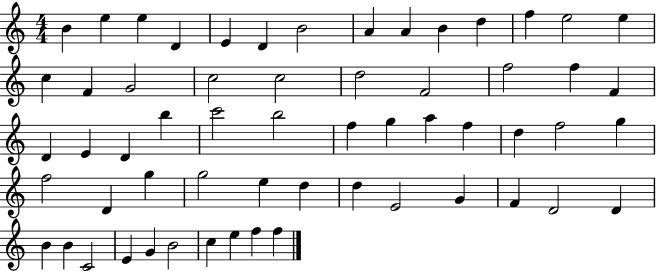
X:1
T:
M:4/4
L:1/8
K:C
B2 e2 e2 D2 | E2 D2 B4 | A2 A2 B2 d2 | f2 e4 e2 |
c2 F2 G4 | c4 c4 | d4 F4 | f4 f2 F2 |
D2 E2 D2 b2 | c'4 b4 | f2 g2 a2 f2 | d2 f4 g2 |
f4 D2 g2 | g4 e2 d2 | d2 E4 G2 | F2 D4 D2 |
B2 B2 C4 | E2 G2 B4 | c2 e2 f2 f2 |]